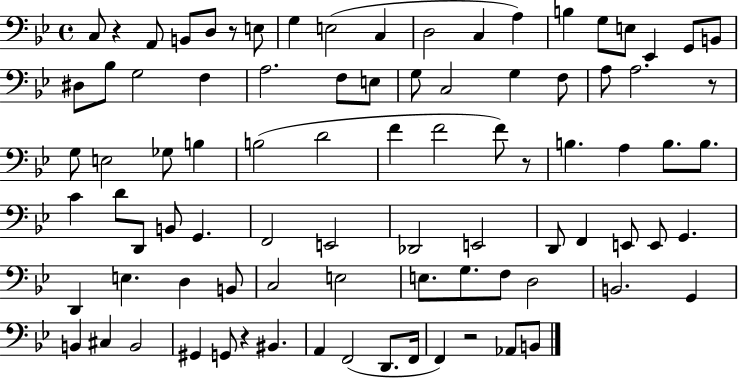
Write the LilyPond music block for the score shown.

{
  \clef bass
  \time 4/4
  \defaultTimeSignature
  \key bes \major
  c8 r4 a,8 b,8 d8 r8 e8 | g4 e2( c4 | d2 c4 a4) | b4 g8 e8 ees,4 g,8 b,8 | \break dis8 bes8 g2 f4 | a2. f8 e8 | g8 c2 g4 f8 | a8 a2. r8 | \break g8 e2 ges8 b4 | b2( d'2 | f'4 f'2 f'8) r8 | b4. a4 b8. b8. | \break c'4 d'8 d,8 b,8 g,4. | f,2 e,2 | des,2 e,2 | d,8 f,4 e,8 e,8 g,4. | \break d,4 e4. d4 b,8 | c2 e2 | e8. g8. f8 d2 | b,2. g,4 | \break b,4 cis4 b,2 | gis,4 g,8 r4 bis,4. | a,4 f,2( d,8. f,16 | f,4) r2 aes,8 b,8 | \break \bar "|."
}